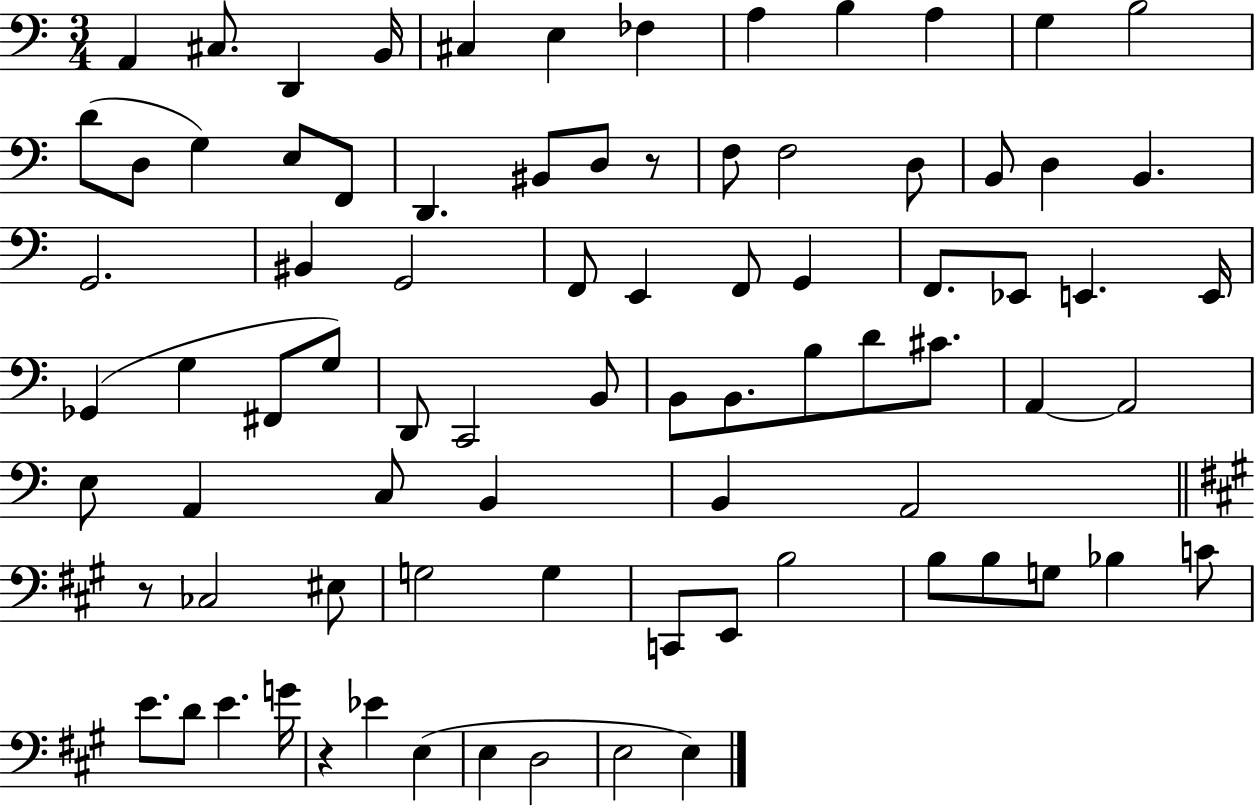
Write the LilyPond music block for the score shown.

{
  \clef bass
  \numericTimeSignature
  \time 3/4
  \key c \major
  a,4 cis8. d,4 b,16 | cis4 e4 fes4 | a4 b4 a4 | g4 b2 | \break d'8( d8 g4) e8 f,8 | d,4. bis,8 d8 r8 | f8 f2 d8 | b,8 d4 b,4. | \break g,2. | bis,4 g,2 | f,8 e,4 f,8 g,4 | f,8. ees,8 e,4. e,16 | \break ges,4( g4 fis,8 g8) | d,8 c,2 b,8 | b,8 b,8. b8 d'8 cis'8. | a,4~ a,2 | \break e8 a,4 c8 b,4 | b,4 a,2 | \bar "||" \break \key a \major r8 ces2 eis8 | g2 g4 | c,8 e,8 b2 | b8 b8 g8 bes4 c'8 | \break e'8. d'8 e'4. g'16 | r4 ees'4 e4( | e4 d2 | e2 e4) | \break \bar "|."
}